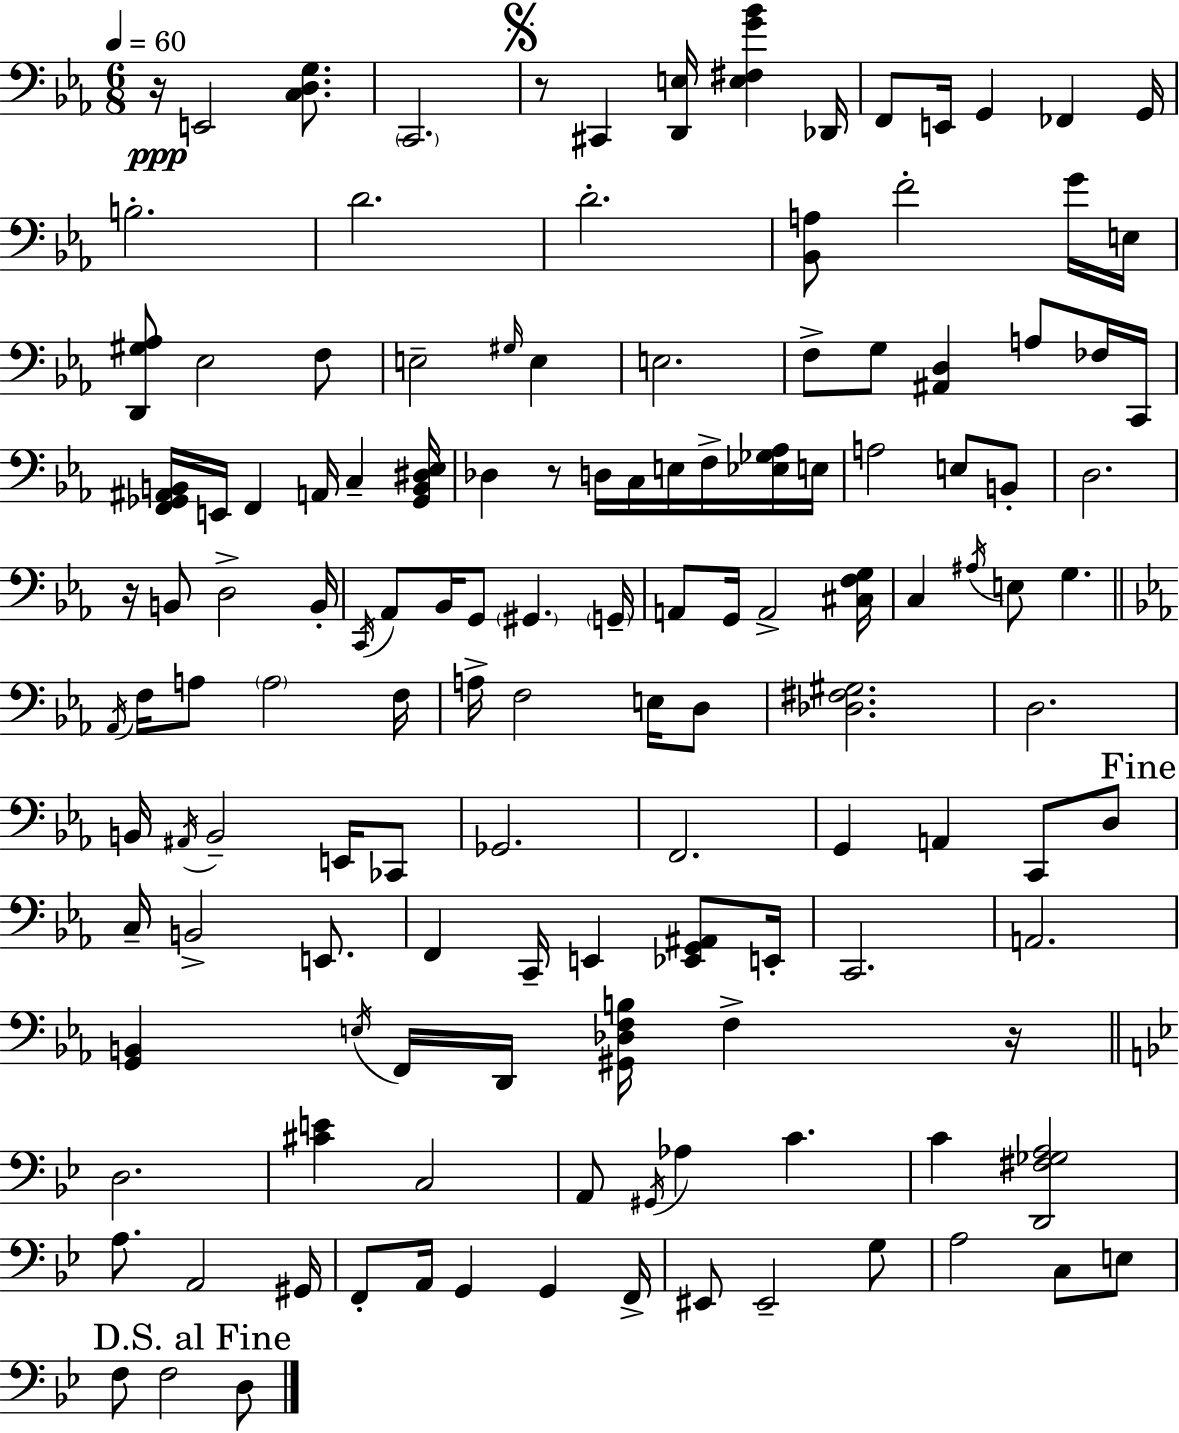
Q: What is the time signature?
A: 6/8